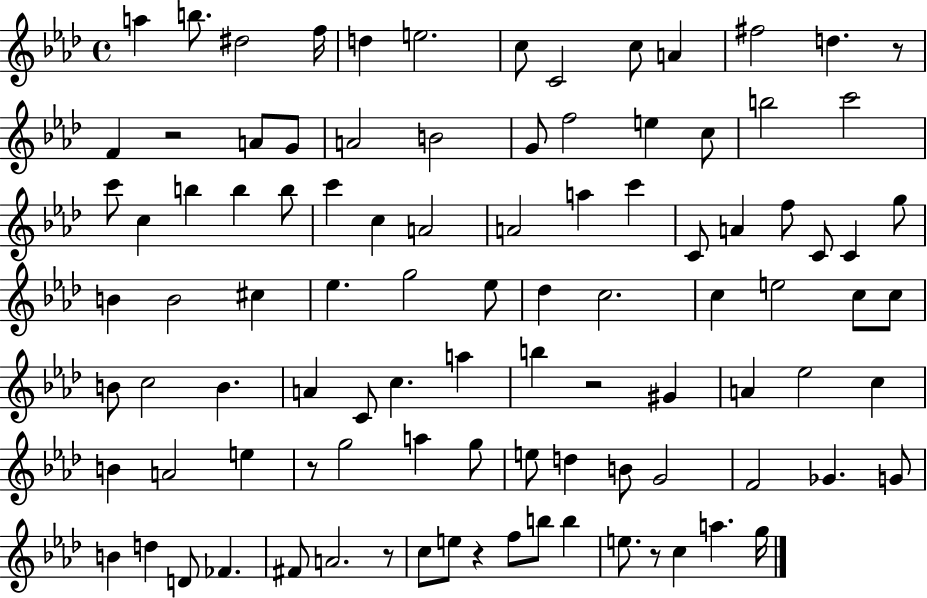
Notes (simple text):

A5/q B5/e. D#5/h F5/s D5/q E5/h. C5/e C4/h C5/e A4/q F#5/h D5/q. R/e F4/q R/h A4/e G4/e A4/h B4/h G4/e F5/h E5/q C5/e B5/h C6/h C6/e C5/q B5/q B5/q B5/e C6/q C5/q A4/h A4/h A5/q C6/q C4/e A4/q F5/e C4/e C4/q G5/e B4/q B4/h C#5/q Eb5/q. G5/h Eb5/e Db5/q C5/h. C5/q E5/h C5/e C5/e B4/e C5/h B4/q. A4/q C4/e C5/q. A5/q B5/q R/h G#4/q A4/q Eb5/h C5/q B4/q A4/h E5/q R/e G5/h A5/q G5/e E5/e D5/q B4/e G4/h F4/h Gb4/q. G4/e B4/q D5/q D4/e Fb4/q. F#4/e A4/h. R/e C5/e E5/e R/q F5/e B5/e B5/q E5/e. R/e C5/q A5/q. G5/s